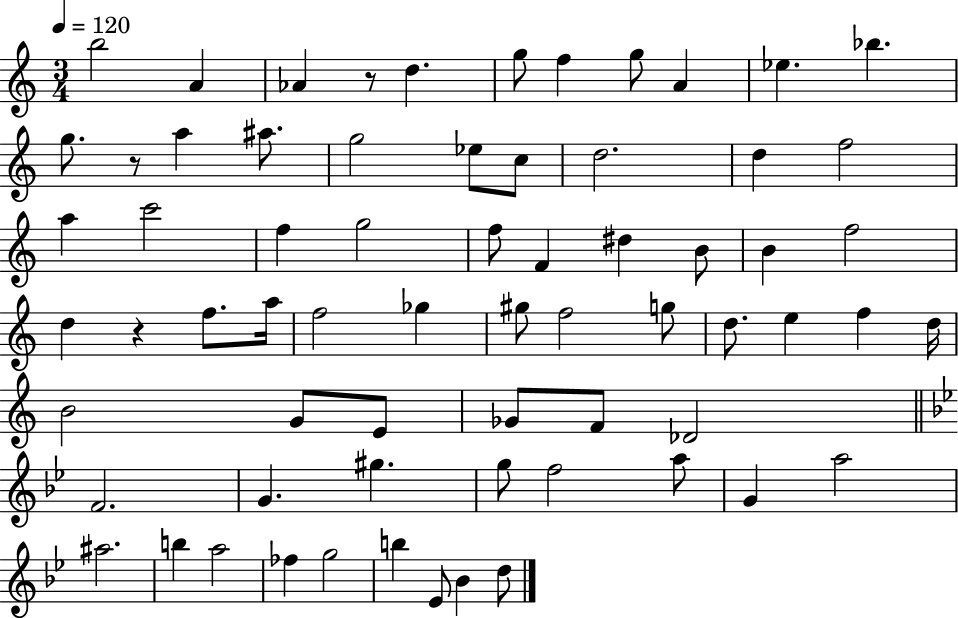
{
  \clef treble
  \numericTimeSignature
  \time 3/4
  \key c \major
  \tempo 4 = 120
  b''2 a'4 | aes'4 r8 d''4. | g''8 f''4 g''8 a'4 | ees''4. bes''4. | \break g''8. r8 a''4 ais''8. | g''2 ees''8 c''8 | d''2. | d''4 f''2 | \break a''4 c'''2 | f''4 g''2 | f''8 f'4 dis''4 b'8 | b'4 f''2 | \break d''4 r4 f''8. a''16 | f''2 ges''4 | gis''8 f''2 g''8 | d''8. e''4 f''4 d''16 | \break b'2 g'8 e'8 | ges'8 f'8 des'2 | \bar "||" \break \key bes \major f'2. | g'4. gis''4. | g''8 f''2 a''8 | g'4 a''2 | \break ais''2. | b''4 a''2 | fes''4 g''2 | b''4 ees'8 bes'4 d''8 | \break \bar "|."
}